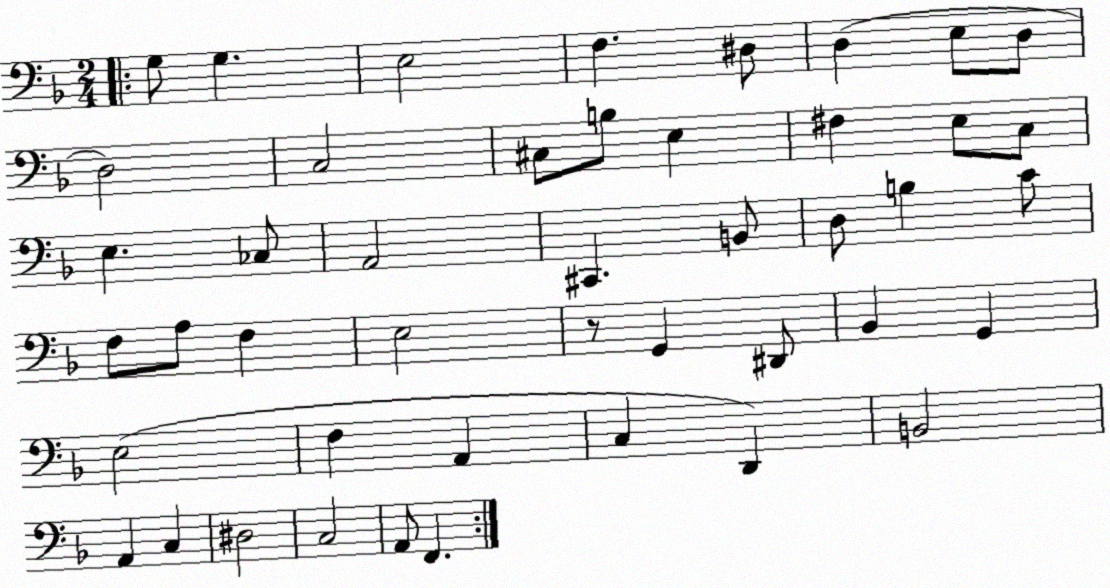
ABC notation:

X:1
T:
M:2/4
L:1/8
K:F clef=bass
|: G, G,3 | E,4 | F,3 ^D, | (D,2 E, D, |
D,4) | C,4 | ^C, =B, E,2 | ^F,2 E, C, |
E,3 _C, | A,,4 | ^C,,3 =B,, | D, =B,2 C |
F, A, F,2 | E,4 | z G,,2 ^D,, | B,,2 G,,2 |
(E,4 | F,2 A,,2 | C,2 D,,2) | =B,,4 |
A,,2 C,2 | ^D,4 | C,4 | A,, F,,3 :|